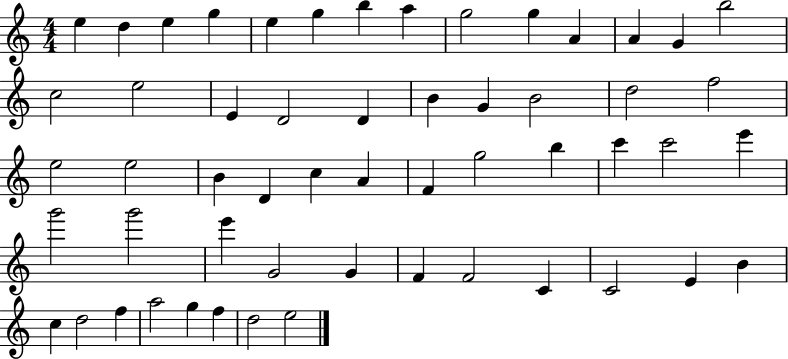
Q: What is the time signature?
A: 4/4